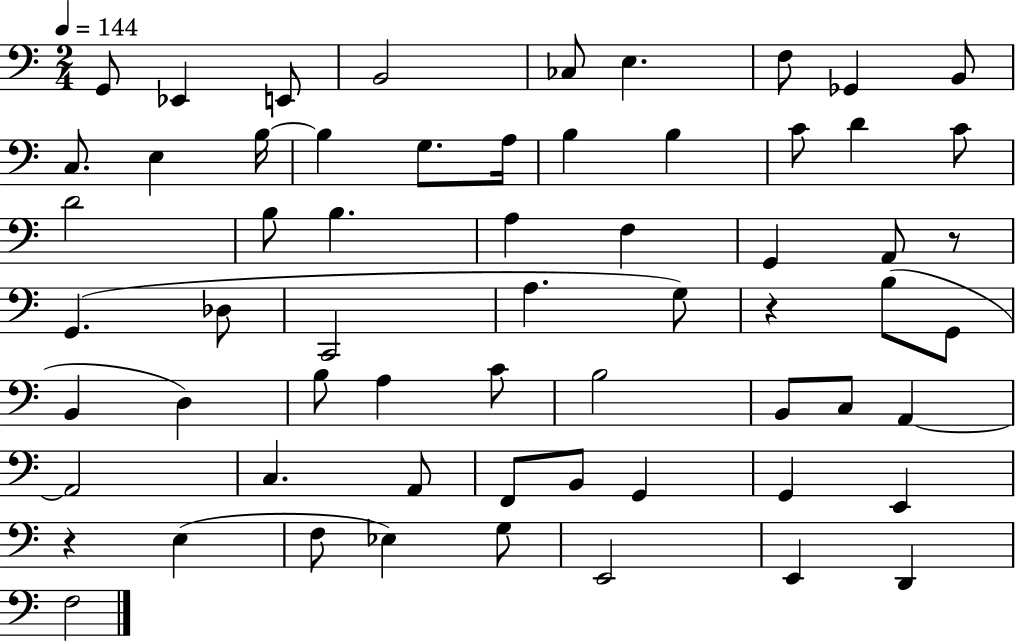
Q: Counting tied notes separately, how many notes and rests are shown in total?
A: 62